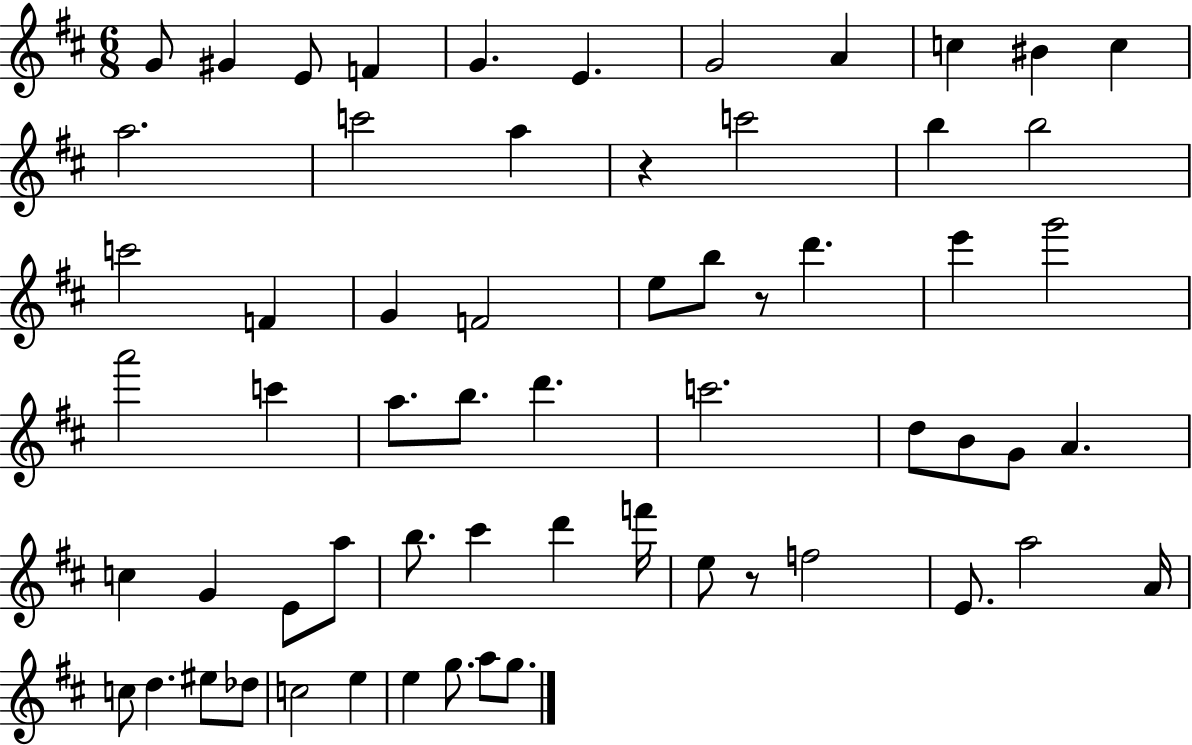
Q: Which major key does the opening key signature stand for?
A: D major